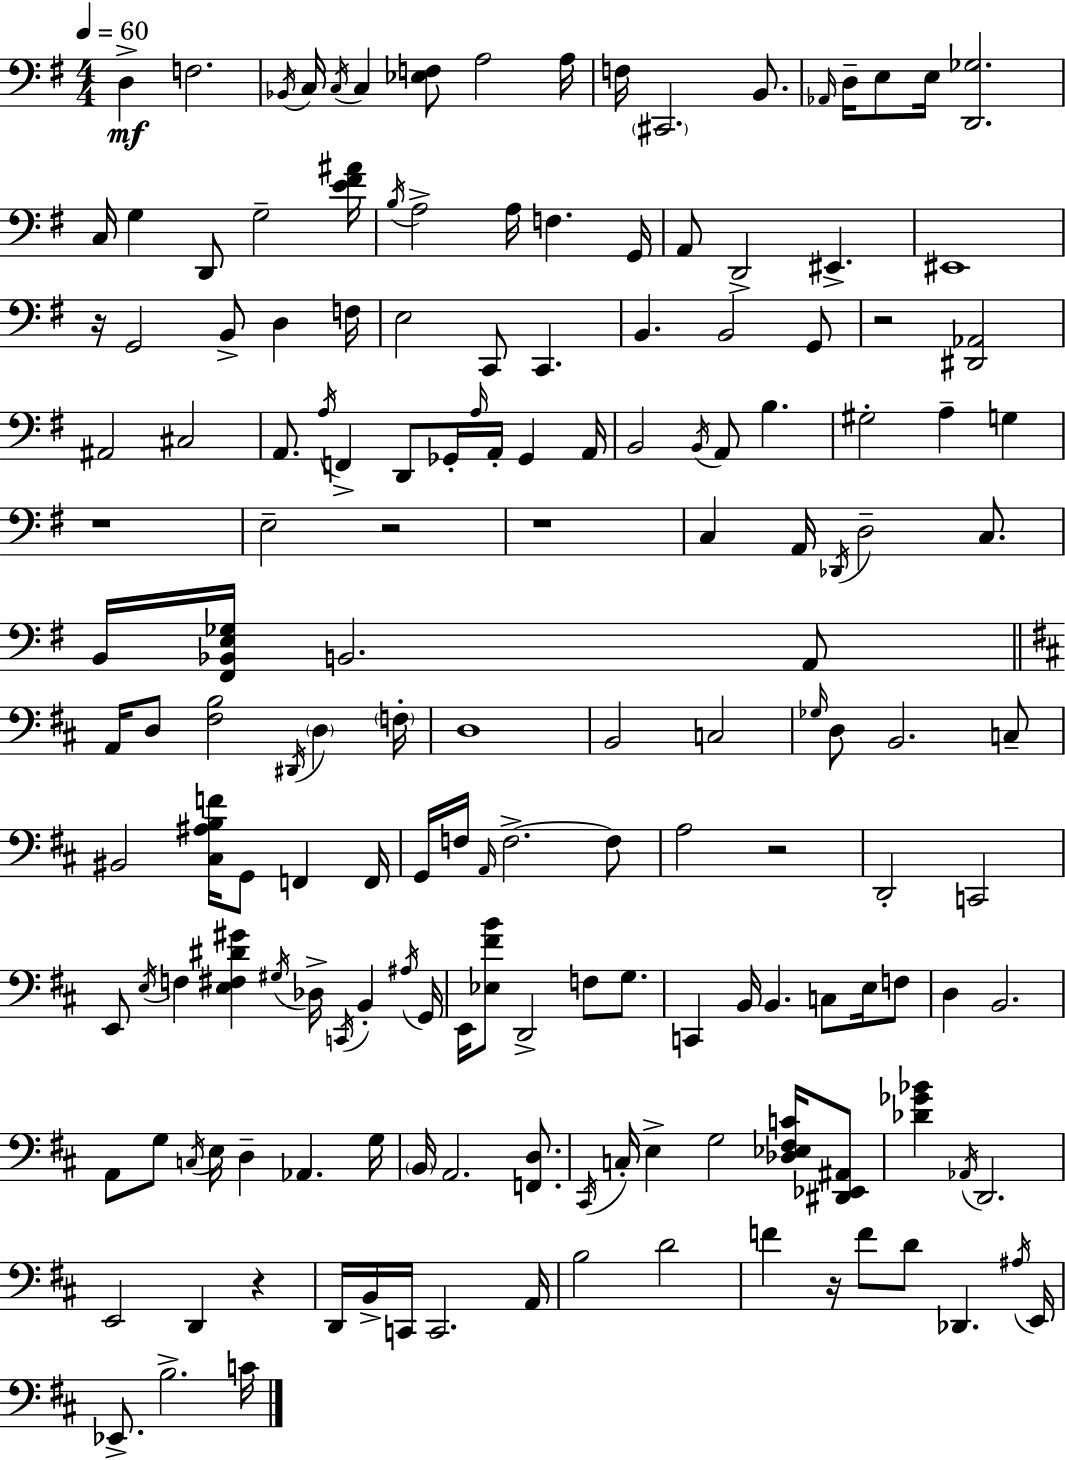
D3/q F3/h. {Bb2/s} C3/s {C3/s} C3/q [Eb3,F3]/e A3/h A3/s F3/s C#2/h. B2/e. {Ab2/s} D3/s E3/e E3/s [D2,Gb3]/h. C3/s G3/q D2/e G3/h [E4,F#4,A#4]/s {B3/s} A3/h A3/s F3/q. G2/s A2/e D2/h E#2/q. E#2/w R/s G2/h B2/e D3/q F3/s E3/h C2/e C2/q. B2/q. B2/h G2/e R/h [D#2,Ab2]/h A#2/h C#3/h A2/e. {A3/s} F2/q D2/e Gb2/s {A3/s} A2/s Gb2/q A2/s B2/h {B2/s} A2/e B3/q. G#3/h A3/q G3/q R/w E3/h R/h R/w C3/q A2/s {Db2/s} D3/h C3/e. B2/s [F#2,Bb2,E3,Gb3]/s B2/h. A2/e A2/s D3/e [F#3,B3]/h {D#2/s} D3/q F3/s D3/w B2/h C3/h {Gb3/s} D3/e B2/h. C3/e B#2/h [C#3,A#3,B3,F4]/s G2/e F2/q F2/s G2/s F3/s {A2/s} F3/h. F3/e A3/h R/h D2/h C2/h E2/e {E3/s} F3/q [E3,F#3,D#4,G#4]/q {G#3/s} Db3/s {C2/s} B2/q {A#3/s} G2/s E2/s [Eb3,F#4,B4]/e D2/h F3/e G3/e. C2/q B2/s B2/q. C3/e E3/s F3/e D3/q B2/h. A2/e G3/e {C3/s} E3/s D3/q Ab2/q. G3/s B2/s A2/h. [F2,D3]/e. {C#2/s} C3/s E3/q G3/h [Db3,Eb3,F#3,C4]/s [D#2,Eb2,A#2]/e [Db4,Gb4,Bb4]/q {Ab2/s} D2/h. E2/h D2/q R/q D2/s B2/s C2/s C2/h. A2/s B3/h D4/h F4/q R/s F4/e D4/e Db2/q. {A#3/s} E2/s Eb2/e. B3/h. C4/s